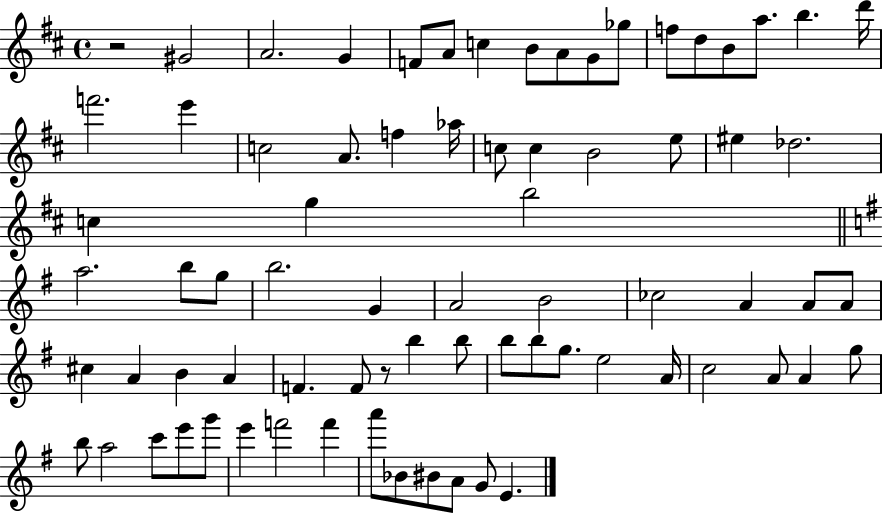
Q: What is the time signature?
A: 4/4